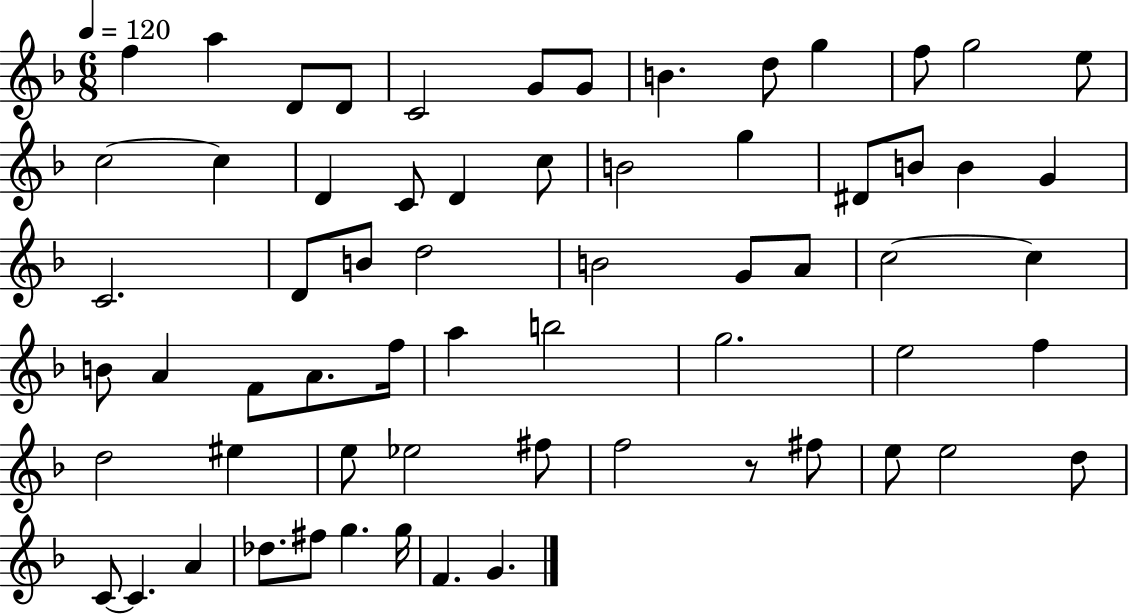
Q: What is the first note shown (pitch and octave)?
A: F5